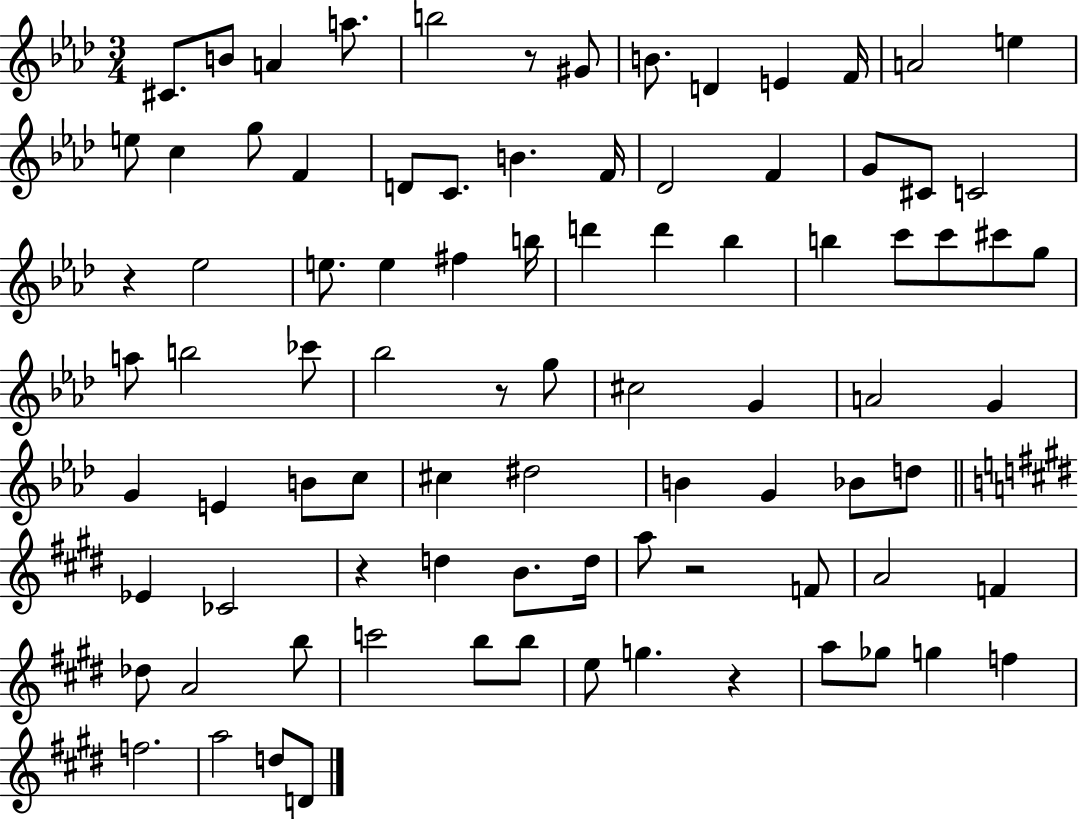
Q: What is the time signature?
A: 3/4